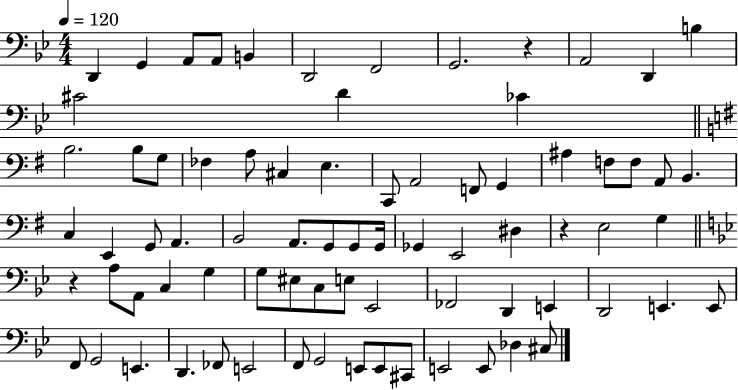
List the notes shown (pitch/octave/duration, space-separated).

D2/q G2/q A2/e A2/e B2/q D2/h F2/h G2/h. R/q A2/h D2/q B3/q C#4/h D4/q Cb4/q B3/h. B3/e G3/e Fb3/q A3/e C#3/q E3/q. C2/e A2/h F2/e G2/q A#3/q F3/e F3/e A2/e B2/q. C3/q E2/q G2/e A2/q. B2/h A2/e. G2/e G2/e G2/s Gb2/q E2/h D#3/q R/q E3/h G3/q R/q A3/e A2/e C3/q G3/q G3/e E#3/e C3/e E3/e Eb2/h Fb2/h D2/q E2/q D2/h E2/q. E2/e F2/e G2/h E2/q. D2/q. Fb2/e E2/h F2/e G2/h E2/e E2/e C#2/e E2/h E2/e Db3/q C#3/e